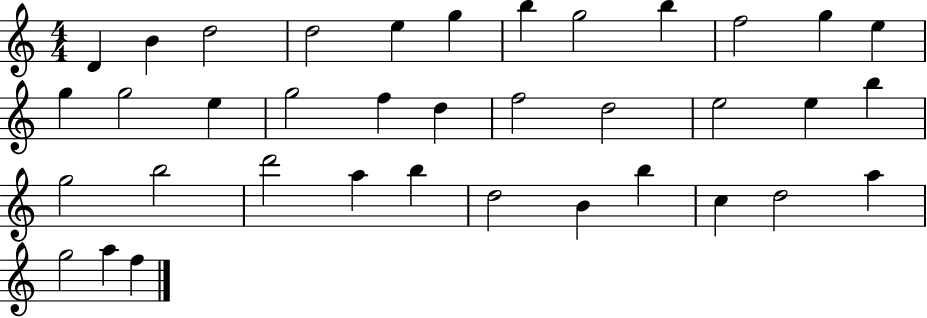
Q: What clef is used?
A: treble